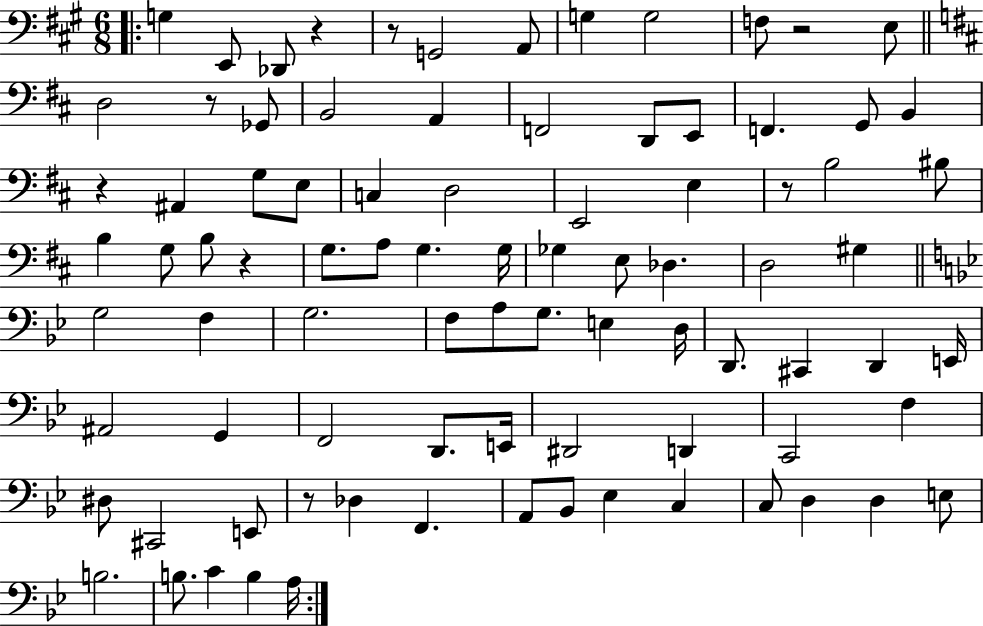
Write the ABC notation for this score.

X:1
T:
M:6/8
L:1/8
K:A clef=bass
|: =G,2 E,, _D,, z2 | z =G,,4 A,, | =G,2 =G,4 | =F, z4 E, ||
K:D clef=bass
D,4 z _G,, | B,,4 A,,2 | =F,,4 D,, E,, | =F,,3 G,, B,,2 |
z2 ^A,,2 G, E, | =C,2 D,4 | E,,4 E,2 | z B,4 ^B, |
B,2 G, B, z2 | G,3/2 A, G,3 G,/2 | _G,2 E, _D,3 | D,4 ^G,2 ||
K:Bb clef=bass
G,4 F,2 | G,6 | F, A, G,3/2 =E,2 D,/2 | D,,3/2 ^C,,2 D,,2 =E,,/2 |
^A,,4 G,,2 | F,,4 D,,3/2 =E,,/2 | ^D,,4 =D,,2 | C,,4 F,2 |
^D, ^C,,4 =E,, | z _D,2 F,,3 | A,, B,, E,2 C,2 | C, D,2 D,2 =E, |
=B,6 | =B,3/2 C2 =B,2 A,/2 :|